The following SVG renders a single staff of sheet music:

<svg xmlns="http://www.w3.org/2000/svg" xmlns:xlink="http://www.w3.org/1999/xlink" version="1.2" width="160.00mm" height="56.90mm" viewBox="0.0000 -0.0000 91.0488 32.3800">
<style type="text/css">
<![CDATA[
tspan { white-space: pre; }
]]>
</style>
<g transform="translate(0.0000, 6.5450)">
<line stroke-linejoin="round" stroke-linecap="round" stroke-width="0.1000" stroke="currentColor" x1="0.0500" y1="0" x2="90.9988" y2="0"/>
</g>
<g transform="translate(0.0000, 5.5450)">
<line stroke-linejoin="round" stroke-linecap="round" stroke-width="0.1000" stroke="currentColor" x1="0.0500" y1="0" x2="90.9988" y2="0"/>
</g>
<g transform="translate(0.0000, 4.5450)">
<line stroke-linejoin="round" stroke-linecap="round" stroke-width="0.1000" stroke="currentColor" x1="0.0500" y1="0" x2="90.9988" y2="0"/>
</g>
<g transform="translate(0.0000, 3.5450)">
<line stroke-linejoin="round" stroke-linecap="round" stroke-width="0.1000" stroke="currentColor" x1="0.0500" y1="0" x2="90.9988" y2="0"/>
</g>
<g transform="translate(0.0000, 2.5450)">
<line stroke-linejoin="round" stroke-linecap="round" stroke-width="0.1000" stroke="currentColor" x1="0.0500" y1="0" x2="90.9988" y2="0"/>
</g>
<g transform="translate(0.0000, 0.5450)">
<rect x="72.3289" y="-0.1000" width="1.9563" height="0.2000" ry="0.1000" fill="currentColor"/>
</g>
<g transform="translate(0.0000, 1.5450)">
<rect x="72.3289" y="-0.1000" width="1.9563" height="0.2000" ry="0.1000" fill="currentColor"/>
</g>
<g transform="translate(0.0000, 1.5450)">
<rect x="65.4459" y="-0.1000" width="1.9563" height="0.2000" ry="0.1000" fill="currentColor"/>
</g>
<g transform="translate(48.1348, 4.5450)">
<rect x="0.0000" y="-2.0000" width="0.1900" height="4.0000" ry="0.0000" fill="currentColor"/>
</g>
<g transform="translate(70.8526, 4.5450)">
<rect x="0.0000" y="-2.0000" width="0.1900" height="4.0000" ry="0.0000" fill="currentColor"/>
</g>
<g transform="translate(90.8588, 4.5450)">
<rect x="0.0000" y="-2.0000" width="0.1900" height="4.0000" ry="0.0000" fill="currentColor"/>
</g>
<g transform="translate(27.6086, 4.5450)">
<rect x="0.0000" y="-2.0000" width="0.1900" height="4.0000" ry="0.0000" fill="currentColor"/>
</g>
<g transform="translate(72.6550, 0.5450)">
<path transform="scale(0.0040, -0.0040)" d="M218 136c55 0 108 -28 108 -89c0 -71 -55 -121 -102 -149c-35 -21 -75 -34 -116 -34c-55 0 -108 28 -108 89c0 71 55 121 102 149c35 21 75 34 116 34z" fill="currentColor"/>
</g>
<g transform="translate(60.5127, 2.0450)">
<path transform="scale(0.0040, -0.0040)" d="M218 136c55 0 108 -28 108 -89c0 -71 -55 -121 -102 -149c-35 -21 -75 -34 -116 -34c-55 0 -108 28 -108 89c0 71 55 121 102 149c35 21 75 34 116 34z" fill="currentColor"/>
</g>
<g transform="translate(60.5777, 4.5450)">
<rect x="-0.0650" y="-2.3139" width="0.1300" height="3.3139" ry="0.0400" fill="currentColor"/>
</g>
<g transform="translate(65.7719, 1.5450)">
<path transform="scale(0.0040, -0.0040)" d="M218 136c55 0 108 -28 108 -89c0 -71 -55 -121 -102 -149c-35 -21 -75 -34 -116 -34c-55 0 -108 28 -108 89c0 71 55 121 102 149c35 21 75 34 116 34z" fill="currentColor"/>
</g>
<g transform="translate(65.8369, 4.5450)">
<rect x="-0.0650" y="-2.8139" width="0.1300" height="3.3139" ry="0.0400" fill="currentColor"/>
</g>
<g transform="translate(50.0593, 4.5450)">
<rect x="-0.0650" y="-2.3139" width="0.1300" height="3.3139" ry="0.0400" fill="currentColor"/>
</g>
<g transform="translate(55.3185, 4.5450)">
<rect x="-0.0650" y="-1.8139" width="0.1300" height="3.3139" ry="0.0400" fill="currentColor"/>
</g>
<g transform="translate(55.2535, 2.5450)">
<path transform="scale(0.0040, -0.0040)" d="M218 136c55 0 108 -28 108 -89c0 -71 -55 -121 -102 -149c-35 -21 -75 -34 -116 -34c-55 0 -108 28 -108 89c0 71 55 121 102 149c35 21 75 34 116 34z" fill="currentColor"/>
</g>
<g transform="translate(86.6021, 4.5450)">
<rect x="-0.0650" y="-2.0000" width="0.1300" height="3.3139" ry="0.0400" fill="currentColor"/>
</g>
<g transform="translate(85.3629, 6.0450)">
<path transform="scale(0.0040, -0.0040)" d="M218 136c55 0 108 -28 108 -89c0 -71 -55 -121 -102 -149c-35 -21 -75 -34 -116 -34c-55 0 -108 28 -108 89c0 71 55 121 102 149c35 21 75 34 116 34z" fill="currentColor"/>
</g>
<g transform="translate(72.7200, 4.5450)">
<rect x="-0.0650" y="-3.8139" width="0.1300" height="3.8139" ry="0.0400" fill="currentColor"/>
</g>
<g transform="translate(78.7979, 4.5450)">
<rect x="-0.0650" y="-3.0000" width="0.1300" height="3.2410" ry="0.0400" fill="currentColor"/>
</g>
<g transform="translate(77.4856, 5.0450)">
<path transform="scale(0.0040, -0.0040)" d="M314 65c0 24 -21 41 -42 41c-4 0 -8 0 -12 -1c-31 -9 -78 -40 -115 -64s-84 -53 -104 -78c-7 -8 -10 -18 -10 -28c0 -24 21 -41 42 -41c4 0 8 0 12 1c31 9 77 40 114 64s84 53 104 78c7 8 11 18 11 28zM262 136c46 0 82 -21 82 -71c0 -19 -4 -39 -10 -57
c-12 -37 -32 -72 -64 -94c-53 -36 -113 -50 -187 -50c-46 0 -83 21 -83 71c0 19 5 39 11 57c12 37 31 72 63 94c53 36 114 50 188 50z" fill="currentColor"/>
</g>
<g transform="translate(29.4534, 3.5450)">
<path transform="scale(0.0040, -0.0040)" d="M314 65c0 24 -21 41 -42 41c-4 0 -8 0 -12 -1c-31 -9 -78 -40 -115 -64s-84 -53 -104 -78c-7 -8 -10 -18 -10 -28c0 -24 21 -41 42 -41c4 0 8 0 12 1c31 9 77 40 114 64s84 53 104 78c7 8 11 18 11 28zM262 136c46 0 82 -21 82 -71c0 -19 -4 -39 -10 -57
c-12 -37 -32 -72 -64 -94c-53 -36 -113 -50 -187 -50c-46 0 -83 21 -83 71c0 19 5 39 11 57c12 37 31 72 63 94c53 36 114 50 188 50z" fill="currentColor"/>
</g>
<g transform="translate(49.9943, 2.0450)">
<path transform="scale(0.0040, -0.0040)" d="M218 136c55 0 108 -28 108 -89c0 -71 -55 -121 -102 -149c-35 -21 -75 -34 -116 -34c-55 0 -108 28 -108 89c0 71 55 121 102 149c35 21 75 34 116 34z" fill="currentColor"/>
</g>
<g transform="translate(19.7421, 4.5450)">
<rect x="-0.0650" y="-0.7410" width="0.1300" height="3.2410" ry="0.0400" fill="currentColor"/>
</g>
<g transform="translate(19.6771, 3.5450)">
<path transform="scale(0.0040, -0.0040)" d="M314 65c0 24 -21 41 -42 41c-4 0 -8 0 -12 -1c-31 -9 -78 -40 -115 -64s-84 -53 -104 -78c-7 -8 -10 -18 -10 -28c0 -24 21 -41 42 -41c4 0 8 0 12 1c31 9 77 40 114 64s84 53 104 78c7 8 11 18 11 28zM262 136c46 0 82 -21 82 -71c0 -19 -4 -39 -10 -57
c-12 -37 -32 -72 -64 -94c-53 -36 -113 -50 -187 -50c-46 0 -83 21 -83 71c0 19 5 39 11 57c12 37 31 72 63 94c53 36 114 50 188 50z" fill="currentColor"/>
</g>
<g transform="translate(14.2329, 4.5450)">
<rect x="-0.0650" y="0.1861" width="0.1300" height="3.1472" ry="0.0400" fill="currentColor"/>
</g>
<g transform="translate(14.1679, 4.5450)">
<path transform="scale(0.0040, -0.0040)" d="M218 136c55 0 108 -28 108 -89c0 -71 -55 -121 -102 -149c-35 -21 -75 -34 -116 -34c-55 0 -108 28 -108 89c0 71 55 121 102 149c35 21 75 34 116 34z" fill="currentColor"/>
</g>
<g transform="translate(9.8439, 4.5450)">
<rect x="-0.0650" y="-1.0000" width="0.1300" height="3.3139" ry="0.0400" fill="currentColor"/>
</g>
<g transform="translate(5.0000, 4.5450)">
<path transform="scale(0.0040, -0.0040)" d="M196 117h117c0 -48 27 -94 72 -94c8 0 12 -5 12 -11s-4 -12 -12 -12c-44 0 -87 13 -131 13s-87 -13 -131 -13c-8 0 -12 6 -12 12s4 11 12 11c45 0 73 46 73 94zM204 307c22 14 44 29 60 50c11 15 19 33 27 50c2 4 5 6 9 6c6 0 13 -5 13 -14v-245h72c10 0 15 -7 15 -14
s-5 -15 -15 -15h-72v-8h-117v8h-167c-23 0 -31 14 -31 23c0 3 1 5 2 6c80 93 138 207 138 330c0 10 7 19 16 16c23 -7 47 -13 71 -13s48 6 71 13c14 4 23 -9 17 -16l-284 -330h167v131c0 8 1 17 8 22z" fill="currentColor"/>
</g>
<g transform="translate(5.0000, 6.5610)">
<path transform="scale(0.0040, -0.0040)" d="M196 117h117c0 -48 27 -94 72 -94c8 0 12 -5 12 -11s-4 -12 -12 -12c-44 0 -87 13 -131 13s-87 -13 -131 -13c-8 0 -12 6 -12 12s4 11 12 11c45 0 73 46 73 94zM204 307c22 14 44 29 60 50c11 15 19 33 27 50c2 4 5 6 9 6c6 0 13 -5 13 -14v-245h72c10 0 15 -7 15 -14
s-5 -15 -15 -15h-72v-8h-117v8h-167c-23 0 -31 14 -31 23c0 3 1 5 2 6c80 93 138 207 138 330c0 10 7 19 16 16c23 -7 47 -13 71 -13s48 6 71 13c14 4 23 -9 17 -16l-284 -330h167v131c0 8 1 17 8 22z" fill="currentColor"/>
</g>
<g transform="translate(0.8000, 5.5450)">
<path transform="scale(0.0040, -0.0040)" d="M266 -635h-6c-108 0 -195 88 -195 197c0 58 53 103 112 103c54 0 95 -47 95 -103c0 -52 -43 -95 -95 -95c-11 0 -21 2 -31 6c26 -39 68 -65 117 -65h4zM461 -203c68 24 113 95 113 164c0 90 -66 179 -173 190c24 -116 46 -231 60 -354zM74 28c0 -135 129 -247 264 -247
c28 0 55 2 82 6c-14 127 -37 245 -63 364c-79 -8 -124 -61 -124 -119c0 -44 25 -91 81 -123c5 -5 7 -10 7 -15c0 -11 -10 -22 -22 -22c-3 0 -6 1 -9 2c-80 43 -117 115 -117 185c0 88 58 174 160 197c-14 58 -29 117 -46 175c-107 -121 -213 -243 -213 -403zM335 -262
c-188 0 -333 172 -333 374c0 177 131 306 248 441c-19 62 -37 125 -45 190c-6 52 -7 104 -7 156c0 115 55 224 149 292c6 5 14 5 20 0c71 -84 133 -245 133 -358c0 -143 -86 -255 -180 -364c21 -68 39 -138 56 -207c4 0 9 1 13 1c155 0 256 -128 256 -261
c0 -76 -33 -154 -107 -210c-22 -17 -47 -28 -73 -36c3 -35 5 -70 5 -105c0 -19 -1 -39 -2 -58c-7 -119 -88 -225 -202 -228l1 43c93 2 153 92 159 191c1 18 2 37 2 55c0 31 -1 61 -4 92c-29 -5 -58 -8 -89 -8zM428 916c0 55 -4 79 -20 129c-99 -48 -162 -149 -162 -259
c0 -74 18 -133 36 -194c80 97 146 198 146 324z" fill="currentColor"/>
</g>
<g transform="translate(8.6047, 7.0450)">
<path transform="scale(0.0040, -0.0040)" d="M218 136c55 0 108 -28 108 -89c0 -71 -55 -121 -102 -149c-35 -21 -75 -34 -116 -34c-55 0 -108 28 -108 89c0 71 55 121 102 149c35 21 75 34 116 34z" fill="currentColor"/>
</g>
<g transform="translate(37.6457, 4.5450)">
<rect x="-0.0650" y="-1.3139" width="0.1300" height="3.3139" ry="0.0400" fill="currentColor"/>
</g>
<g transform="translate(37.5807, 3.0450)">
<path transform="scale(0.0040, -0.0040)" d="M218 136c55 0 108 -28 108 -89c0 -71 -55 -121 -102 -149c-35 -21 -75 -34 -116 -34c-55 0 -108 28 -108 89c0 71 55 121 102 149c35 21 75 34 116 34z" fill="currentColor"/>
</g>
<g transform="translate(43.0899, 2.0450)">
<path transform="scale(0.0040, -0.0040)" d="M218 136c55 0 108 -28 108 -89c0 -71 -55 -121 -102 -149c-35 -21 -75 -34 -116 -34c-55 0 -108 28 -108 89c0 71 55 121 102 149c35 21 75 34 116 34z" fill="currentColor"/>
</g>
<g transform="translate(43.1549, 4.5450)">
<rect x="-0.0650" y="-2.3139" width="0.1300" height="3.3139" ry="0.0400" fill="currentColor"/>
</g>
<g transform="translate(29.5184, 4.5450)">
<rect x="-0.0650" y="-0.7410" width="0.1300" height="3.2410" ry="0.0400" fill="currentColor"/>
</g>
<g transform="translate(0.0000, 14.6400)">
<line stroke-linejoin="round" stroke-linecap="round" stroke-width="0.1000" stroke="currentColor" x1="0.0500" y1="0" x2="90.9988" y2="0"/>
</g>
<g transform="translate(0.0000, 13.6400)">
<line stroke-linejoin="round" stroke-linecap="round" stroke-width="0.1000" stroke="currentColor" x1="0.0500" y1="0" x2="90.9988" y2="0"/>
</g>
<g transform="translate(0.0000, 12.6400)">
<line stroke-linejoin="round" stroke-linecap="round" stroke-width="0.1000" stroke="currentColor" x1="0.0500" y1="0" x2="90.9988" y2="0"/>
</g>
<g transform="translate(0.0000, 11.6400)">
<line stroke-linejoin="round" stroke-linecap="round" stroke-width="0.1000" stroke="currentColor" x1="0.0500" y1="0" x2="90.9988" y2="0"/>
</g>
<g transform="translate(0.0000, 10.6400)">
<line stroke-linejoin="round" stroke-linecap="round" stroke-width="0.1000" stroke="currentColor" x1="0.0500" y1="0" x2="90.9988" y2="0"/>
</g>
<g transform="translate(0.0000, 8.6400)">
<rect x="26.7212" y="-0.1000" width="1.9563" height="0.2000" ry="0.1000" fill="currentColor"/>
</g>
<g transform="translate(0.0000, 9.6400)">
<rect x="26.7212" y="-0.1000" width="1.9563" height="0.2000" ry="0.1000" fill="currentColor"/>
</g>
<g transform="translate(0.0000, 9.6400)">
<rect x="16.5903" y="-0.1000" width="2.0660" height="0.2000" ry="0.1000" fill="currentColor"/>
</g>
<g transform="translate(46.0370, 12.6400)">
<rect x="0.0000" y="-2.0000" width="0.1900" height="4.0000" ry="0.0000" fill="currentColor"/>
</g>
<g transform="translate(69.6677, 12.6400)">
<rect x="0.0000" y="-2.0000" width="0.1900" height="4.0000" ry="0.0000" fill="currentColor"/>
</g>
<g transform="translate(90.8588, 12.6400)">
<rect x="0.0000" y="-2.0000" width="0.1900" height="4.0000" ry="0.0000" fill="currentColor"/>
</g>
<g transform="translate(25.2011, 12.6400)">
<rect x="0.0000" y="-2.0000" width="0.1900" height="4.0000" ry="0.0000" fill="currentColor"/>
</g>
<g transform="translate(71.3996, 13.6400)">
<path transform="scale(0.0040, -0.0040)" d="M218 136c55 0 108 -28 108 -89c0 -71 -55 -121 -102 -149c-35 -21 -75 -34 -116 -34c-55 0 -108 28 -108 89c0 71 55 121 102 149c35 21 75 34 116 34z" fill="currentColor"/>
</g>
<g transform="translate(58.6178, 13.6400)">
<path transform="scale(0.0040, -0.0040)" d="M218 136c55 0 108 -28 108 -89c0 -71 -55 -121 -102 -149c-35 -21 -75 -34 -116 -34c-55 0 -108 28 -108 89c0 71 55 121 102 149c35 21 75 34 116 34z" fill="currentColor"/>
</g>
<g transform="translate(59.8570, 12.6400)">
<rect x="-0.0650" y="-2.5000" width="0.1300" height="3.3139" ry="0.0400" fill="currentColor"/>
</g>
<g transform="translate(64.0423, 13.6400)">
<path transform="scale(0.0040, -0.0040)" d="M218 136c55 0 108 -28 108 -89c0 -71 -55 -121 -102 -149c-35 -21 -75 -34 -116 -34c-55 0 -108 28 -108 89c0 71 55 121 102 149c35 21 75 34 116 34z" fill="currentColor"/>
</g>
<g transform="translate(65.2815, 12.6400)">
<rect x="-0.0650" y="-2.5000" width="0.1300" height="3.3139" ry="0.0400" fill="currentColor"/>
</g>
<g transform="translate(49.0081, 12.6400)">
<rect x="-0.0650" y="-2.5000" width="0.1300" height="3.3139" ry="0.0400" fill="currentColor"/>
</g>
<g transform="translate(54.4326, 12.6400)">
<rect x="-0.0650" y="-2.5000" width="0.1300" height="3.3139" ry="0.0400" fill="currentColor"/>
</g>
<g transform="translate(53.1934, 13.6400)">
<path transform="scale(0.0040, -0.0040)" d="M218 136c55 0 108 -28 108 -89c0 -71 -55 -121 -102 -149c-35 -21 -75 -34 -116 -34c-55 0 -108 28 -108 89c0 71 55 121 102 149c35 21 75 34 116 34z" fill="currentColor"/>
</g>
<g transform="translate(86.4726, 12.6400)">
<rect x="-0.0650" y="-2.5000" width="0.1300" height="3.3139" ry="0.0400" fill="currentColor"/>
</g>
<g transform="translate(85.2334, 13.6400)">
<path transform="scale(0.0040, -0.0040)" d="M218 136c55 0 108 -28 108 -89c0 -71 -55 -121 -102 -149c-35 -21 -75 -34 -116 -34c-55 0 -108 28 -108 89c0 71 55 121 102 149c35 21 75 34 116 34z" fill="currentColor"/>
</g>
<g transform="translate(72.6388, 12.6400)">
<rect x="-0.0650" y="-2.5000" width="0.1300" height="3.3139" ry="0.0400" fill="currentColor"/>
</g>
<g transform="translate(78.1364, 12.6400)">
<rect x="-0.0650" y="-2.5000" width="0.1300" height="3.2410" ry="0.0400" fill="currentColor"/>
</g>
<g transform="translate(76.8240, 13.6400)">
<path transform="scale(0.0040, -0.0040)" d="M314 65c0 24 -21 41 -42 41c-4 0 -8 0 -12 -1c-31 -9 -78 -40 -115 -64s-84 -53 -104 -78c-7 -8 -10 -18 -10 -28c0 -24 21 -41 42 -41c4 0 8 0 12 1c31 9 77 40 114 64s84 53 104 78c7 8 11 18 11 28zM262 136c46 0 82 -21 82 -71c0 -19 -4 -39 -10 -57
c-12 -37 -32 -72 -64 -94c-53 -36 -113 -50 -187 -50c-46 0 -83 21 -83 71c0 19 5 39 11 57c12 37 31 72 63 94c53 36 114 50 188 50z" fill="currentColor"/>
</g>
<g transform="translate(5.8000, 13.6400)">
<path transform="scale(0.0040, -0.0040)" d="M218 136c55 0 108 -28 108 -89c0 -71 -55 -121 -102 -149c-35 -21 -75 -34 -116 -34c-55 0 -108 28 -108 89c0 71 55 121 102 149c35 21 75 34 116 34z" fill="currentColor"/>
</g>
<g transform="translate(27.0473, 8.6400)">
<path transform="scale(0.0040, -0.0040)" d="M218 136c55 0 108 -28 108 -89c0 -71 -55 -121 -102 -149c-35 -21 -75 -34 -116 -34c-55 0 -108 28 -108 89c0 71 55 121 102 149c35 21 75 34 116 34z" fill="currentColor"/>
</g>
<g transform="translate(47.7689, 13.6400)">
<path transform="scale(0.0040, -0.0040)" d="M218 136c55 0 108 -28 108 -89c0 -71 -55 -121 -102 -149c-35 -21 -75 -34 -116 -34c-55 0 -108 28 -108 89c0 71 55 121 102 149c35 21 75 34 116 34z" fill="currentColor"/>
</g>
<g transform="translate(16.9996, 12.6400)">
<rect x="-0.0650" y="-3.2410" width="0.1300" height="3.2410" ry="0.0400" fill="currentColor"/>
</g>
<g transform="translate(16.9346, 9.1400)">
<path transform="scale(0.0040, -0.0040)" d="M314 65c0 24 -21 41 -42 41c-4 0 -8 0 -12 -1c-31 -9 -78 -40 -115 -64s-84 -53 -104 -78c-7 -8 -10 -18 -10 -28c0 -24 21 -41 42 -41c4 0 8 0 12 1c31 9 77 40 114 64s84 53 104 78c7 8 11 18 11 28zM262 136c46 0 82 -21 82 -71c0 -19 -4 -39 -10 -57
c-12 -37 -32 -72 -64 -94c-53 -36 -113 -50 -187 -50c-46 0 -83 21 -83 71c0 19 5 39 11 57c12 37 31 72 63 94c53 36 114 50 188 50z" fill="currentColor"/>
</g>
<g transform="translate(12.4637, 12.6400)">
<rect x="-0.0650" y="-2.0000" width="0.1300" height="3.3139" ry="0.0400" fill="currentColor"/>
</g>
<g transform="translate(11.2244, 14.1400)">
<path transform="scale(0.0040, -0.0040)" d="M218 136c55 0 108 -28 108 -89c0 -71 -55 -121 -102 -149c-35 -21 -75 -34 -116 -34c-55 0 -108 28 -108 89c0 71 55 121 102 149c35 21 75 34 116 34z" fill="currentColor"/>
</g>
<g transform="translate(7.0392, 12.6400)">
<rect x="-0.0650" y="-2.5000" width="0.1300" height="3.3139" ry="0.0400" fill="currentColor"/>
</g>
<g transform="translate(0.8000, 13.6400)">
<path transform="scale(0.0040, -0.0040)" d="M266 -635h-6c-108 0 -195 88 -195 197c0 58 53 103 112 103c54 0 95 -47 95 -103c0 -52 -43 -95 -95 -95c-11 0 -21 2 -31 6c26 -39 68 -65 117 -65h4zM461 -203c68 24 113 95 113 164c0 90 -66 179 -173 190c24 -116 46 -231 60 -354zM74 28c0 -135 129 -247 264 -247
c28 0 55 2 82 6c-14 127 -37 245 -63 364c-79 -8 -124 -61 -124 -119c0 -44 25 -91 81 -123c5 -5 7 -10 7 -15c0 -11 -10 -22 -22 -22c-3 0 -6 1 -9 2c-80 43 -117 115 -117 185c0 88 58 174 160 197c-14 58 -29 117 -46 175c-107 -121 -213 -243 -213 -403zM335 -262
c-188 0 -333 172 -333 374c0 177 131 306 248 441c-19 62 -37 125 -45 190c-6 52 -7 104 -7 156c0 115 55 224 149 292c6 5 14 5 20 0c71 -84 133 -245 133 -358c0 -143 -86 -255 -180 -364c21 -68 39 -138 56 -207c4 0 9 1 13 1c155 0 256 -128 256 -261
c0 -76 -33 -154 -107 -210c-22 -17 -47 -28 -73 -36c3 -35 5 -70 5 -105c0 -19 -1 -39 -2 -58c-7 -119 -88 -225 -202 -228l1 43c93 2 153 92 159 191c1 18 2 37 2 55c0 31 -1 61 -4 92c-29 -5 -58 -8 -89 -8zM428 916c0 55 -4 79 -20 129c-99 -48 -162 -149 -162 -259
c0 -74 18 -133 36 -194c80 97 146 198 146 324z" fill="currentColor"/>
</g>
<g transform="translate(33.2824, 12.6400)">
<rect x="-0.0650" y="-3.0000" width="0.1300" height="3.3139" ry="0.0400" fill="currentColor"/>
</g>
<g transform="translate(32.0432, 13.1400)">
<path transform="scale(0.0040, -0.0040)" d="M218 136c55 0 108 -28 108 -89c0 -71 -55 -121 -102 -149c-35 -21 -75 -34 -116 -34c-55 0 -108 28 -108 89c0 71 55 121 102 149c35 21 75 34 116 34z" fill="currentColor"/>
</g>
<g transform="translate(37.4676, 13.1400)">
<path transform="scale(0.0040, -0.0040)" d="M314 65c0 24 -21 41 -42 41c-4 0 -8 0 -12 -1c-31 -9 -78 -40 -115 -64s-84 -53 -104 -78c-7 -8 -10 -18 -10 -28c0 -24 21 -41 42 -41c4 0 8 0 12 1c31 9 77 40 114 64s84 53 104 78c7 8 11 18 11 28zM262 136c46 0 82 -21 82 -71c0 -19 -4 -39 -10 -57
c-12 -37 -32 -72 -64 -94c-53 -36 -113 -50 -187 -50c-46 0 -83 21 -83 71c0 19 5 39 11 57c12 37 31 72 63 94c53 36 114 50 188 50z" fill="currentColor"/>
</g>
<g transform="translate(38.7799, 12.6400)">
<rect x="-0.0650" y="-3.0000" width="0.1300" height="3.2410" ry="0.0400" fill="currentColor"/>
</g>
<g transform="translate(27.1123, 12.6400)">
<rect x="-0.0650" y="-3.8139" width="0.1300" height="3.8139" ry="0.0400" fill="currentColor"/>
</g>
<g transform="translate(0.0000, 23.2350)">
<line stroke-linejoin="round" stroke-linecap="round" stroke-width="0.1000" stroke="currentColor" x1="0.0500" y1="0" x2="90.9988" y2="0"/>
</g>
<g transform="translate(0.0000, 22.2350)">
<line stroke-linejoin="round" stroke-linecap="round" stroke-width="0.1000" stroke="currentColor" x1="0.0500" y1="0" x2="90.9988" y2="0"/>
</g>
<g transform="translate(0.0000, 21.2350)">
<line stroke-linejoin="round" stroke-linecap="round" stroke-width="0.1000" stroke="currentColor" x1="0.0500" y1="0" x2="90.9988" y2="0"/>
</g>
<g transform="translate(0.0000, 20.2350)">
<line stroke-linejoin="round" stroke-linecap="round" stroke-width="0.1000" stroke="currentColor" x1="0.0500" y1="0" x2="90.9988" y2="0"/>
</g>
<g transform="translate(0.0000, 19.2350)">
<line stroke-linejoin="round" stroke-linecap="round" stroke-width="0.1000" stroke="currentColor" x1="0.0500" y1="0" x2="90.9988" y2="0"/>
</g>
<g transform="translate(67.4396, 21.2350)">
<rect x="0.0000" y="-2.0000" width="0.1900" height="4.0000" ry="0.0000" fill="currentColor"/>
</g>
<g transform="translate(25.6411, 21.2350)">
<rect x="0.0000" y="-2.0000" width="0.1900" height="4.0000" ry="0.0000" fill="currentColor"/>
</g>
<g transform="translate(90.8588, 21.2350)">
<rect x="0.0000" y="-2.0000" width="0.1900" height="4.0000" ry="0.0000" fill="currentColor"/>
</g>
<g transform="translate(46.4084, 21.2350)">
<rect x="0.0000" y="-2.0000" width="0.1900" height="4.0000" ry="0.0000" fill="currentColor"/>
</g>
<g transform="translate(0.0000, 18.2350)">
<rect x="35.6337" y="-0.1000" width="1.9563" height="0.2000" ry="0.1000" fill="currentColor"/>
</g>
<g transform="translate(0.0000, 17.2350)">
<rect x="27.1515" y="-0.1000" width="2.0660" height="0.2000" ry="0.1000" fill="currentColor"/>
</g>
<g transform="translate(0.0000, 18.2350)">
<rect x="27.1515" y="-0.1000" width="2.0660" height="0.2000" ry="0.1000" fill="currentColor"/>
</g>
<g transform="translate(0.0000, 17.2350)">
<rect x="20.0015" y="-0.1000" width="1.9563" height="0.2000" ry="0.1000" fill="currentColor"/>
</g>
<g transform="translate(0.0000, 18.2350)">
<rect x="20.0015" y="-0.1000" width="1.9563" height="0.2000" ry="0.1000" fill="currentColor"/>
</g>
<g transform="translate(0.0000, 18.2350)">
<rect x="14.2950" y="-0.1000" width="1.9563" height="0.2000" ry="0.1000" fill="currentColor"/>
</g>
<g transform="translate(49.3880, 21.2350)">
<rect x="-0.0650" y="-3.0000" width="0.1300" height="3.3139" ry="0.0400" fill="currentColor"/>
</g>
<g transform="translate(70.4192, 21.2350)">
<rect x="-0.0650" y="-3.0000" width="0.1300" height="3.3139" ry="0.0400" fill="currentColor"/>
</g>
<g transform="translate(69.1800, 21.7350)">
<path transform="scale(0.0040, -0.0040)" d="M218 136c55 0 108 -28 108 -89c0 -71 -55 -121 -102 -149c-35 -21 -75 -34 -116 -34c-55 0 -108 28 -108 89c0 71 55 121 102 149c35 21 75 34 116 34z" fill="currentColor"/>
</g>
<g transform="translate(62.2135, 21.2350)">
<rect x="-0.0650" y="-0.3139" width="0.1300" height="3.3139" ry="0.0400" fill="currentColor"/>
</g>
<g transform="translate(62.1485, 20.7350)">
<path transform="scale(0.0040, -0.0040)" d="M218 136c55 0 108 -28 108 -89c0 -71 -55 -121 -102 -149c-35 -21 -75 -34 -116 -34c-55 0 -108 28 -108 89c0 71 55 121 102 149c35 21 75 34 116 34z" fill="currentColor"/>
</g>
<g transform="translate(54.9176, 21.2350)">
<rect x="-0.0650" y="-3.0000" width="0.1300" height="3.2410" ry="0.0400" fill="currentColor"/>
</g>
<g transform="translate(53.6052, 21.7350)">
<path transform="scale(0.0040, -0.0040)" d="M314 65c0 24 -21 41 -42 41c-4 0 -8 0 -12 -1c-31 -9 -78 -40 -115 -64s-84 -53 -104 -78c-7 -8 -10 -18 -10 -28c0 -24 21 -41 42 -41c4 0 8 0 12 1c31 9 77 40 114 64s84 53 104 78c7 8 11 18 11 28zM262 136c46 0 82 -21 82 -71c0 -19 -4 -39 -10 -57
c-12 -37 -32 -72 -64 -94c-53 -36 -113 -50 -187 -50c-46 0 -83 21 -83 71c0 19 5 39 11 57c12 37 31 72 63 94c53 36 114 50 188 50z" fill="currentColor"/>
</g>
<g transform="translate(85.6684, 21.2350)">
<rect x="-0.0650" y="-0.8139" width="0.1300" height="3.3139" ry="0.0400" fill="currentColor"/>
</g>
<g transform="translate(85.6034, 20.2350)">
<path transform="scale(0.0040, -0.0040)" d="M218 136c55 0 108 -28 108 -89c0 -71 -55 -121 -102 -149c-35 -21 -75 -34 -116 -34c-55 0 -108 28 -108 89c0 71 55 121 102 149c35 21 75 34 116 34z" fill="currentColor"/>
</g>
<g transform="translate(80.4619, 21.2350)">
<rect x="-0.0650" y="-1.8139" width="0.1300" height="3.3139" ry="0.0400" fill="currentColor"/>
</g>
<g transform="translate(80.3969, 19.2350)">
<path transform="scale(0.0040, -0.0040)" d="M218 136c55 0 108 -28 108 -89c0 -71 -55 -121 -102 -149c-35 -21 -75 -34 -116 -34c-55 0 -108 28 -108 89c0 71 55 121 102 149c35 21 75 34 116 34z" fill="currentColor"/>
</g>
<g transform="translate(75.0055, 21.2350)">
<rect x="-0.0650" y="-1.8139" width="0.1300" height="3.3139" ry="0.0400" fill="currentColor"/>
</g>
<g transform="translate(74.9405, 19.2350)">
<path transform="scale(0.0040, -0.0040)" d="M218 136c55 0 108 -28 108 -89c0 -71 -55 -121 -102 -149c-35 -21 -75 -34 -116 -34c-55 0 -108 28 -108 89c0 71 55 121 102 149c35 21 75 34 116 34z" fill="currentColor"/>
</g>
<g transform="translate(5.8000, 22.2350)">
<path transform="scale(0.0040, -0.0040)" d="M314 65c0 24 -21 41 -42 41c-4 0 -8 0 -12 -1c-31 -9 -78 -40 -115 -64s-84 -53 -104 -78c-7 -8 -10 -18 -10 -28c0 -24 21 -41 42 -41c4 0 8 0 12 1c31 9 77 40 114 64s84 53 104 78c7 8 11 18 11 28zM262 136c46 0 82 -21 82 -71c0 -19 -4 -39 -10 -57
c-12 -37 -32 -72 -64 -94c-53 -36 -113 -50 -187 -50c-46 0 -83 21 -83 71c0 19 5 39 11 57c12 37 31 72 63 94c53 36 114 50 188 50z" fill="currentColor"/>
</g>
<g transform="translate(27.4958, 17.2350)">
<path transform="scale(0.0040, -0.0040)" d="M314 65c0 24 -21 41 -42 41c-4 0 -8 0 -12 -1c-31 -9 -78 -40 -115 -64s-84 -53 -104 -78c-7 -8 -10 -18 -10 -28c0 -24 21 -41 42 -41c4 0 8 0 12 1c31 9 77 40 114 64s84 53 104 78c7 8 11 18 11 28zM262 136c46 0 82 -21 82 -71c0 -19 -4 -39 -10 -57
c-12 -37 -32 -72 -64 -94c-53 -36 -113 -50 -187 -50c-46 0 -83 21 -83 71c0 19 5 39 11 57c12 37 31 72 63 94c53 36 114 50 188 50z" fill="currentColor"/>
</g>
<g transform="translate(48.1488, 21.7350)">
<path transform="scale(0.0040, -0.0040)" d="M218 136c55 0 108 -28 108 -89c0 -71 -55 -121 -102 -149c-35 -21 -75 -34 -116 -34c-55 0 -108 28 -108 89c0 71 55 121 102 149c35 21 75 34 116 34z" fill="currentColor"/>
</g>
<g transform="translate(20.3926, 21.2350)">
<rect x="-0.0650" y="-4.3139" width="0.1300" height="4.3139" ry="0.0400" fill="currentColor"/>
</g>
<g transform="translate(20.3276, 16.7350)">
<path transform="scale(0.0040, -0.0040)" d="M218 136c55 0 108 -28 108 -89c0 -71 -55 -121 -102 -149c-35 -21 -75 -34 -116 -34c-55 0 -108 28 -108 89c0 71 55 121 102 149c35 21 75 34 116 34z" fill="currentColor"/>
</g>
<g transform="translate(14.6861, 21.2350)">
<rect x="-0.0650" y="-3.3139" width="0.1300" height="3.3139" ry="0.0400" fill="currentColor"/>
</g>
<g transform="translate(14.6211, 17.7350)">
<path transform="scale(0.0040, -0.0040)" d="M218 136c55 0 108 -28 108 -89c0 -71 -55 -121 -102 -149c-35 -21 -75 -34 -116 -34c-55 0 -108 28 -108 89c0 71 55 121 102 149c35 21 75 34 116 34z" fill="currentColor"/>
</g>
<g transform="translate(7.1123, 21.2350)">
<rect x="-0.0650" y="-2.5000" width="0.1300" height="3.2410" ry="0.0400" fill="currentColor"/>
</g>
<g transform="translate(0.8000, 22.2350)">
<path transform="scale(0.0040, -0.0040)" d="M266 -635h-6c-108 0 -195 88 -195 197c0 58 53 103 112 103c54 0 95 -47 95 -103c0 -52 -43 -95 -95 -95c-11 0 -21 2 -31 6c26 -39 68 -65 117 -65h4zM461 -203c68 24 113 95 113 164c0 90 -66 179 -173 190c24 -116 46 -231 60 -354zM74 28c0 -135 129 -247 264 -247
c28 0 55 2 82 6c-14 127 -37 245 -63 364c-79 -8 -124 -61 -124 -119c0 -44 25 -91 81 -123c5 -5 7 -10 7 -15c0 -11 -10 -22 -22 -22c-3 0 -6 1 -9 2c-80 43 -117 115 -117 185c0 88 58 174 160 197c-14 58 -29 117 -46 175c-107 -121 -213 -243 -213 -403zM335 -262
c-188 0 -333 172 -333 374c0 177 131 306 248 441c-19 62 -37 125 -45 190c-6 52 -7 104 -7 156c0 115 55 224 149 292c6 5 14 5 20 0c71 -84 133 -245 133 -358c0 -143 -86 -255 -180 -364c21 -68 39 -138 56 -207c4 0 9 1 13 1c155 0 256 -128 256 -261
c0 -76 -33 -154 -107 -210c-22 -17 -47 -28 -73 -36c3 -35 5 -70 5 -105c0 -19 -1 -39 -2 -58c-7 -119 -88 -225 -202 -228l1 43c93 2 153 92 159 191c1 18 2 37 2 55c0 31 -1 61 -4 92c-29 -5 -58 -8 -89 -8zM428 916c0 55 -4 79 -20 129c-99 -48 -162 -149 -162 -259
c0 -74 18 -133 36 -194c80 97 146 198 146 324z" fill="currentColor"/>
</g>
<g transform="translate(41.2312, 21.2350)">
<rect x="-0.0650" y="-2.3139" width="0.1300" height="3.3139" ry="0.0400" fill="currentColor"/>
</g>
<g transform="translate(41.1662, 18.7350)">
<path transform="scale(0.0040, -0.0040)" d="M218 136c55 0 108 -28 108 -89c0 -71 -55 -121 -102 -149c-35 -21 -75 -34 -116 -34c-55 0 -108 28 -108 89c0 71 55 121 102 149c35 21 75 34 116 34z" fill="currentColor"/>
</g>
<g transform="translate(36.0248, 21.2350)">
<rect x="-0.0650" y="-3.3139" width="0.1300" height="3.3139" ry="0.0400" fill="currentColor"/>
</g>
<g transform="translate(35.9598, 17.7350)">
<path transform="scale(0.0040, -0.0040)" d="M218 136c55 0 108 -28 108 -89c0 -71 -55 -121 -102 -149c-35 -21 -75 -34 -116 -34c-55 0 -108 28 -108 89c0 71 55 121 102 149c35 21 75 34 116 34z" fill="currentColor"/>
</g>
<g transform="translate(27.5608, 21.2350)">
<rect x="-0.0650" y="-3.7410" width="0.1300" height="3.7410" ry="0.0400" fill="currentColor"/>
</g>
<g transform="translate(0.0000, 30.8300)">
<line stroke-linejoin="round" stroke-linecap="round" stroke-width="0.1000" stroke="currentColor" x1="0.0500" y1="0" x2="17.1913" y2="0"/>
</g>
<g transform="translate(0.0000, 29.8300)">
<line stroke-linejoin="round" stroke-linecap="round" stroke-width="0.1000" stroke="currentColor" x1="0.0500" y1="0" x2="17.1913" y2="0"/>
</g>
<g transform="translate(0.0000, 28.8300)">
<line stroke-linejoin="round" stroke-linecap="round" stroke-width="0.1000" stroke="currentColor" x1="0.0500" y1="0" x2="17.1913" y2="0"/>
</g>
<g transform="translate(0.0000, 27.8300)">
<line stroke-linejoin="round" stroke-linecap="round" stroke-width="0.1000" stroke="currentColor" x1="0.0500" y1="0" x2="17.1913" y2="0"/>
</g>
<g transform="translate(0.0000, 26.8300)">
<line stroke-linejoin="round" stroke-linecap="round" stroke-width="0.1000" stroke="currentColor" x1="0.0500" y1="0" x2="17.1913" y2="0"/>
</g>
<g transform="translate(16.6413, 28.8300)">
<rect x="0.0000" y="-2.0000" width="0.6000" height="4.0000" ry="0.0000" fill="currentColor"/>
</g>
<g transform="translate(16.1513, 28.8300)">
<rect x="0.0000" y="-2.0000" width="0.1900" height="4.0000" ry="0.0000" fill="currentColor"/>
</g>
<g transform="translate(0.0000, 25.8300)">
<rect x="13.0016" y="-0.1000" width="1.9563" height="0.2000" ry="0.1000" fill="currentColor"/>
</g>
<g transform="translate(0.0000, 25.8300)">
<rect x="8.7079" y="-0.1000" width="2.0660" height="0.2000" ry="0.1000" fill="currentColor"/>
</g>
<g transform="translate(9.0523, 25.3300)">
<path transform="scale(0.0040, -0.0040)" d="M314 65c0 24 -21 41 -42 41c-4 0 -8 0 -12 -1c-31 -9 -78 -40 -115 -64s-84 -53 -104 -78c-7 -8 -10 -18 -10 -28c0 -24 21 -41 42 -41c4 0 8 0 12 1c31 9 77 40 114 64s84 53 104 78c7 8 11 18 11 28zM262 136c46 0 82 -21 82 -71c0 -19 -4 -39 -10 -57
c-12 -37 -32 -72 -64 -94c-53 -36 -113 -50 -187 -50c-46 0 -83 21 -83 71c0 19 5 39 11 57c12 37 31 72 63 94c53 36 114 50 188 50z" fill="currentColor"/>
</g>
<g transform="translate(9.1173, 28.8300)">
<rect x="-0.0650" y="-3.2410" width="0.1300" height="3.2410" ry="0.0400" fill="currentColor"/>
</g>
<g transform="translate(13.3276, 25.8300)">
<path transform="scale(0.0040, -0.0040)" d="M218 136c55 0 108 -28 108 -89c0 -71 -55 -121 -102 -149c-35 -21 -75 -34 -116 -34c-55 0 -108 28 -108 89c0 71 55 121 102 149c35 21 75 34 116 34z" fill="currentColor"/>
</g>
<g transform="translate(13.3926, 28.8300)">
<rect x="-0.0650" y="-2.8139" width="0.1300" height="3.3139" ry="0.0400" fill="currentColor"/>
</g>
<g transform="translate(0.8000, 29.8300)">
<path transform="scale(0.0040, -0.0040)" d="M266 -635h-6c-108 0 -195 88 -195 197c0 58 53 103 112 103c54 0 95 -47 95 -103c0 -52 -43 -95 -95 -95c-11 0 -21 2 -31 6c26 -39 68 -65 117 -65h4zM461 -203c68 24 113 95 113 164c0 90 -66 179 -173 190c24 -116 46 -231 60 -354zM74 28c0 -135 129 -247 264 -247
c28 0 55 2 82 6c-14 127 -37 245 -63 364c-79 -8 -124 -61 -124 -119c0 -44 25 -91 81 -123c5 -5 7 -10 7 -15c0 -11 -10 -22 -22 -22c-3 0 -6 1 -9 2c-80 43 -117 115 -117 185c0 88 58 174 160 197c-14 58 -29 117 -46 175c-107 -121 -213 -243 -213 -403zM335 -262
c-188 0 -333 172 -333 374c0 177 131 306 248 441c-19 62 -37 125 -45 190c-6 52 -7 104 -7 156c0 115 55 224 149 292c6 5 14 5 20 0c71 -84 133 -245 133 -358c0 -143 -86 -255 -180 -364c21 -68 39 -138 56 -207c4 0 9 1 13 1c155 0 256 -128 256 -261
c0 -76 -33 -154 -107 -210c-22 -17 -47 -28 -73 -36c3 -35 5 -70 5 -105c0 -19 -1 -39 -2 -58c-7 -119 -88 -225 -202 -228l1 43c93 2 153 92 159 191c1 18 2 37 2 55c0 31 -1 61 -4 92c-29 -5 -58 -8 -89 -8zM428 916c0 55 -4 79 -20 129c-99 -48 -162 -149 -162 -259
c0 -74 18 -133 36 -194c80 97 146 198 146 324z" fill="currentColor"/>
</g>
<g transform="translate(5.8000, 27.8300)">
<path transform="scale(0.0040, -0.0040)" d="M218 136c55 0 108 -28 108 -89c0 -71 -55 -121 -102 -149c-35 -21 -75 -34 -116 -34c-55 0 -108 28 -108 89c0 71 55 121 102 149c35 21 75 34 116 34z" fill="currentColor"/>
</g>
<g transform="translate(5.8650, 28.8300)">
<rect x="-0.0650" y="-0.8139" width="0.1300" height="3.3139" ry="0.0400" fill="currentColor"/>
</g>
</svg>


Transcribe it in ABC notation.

X:1
T:
M:4/4
L:1/8
K:C
D2 B2 d4 | d4 e2 g2 | g2 f2 g2 a2 | c'2 A4 F2 |
G2 F2 b4 | c'2 A2 A4 | G2 G2 G2 G2 | G2 G4 G2 |
G4 b2 d'2 | c'4 b2 g2 | A2 A4 c2 | A2 f2 f2 d2 |
d2 b4 a2 |]